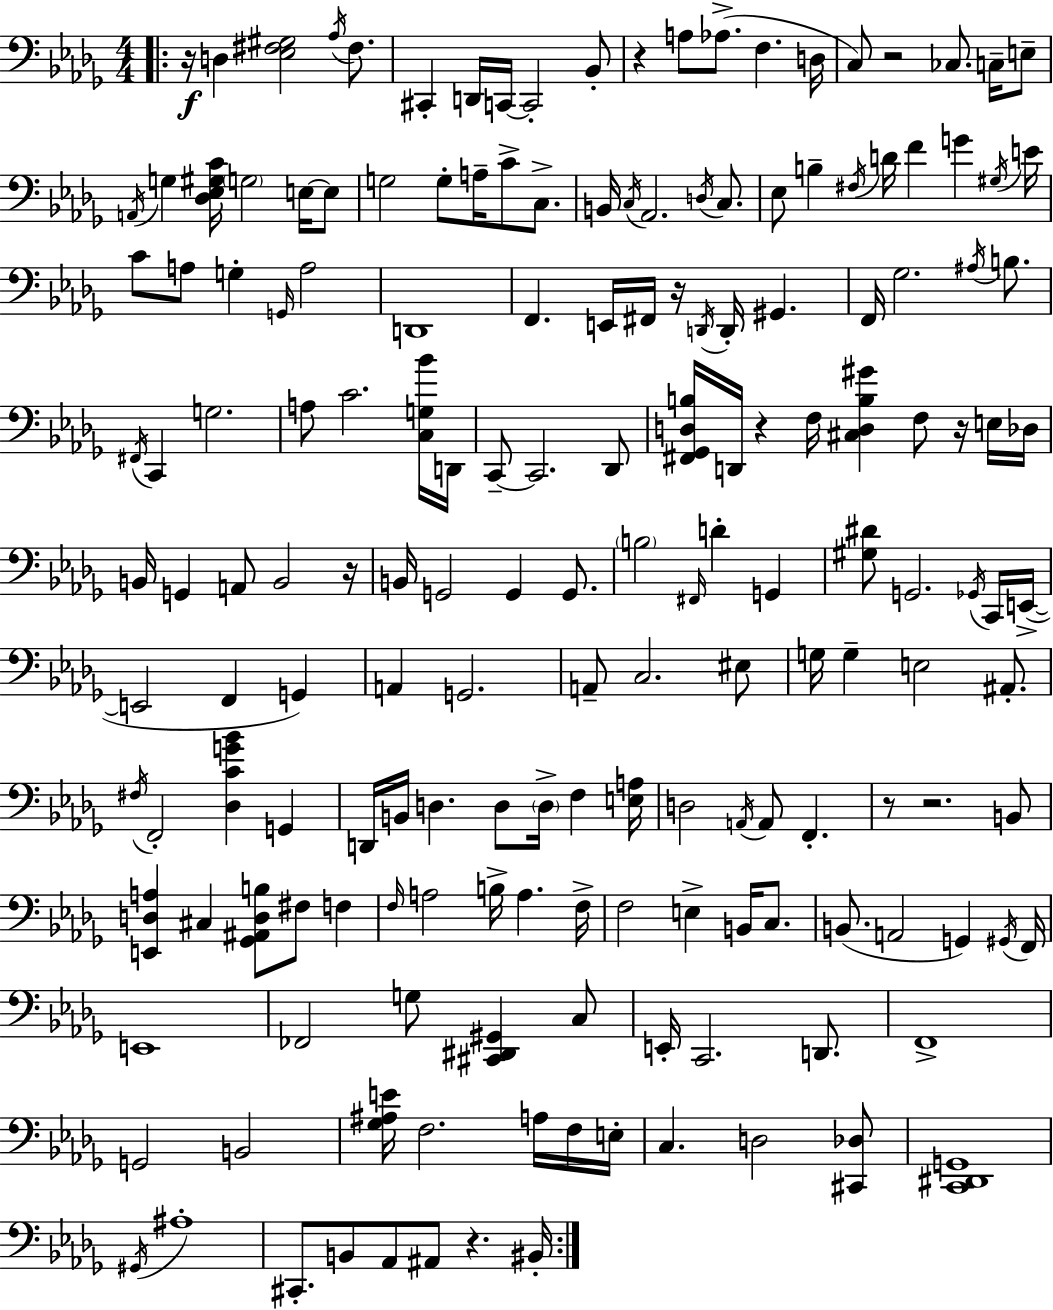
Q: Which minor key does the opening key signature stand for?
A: Bb minor